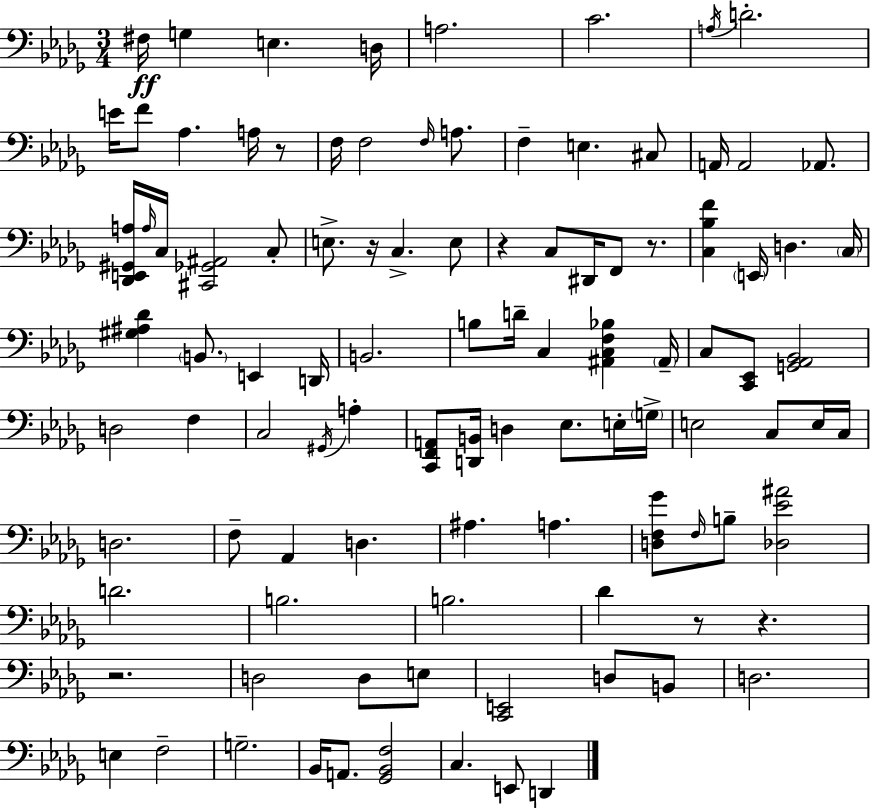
{
  \clef bass
  \numericTimeSignature
  \time 3/4
  \key bes \minor
  fis16\ff g4 e4. d16 | a2. | c'2. | \acciaccatura { a16 } d'2.-. | \break e'16 f'8 aes4. a16 r8 | f16 f2 \grace { f16 } a8. | f4-- e4. cis8 | a,16 a,2 aes,8. | \break <des, e, gis, a>16 \grace { a16 } c16 <cis, ges, ais,>2 c8-. | e8.-> r16 c4.-> e8 | r4 c8 dis,16 f,8 r8. | <c bes f'>4 \parenthesize e,16 d4. \parenthesize c16 | \break <gis ais des'>4 \parenthesize b,8. e,4 d,16 | b,2. | b8 d'16-- c4 <ais, c f bes>4 \parenthesize ais,16-- | c8 <c, ees,>8 <g, aes, bes,>2 | \break d2 f4 | c2 \acciaccatura { gis,16 } a4-. | <c, f, a,>8 <d, b,>16 d4 ees8. e16-. \parenthesize g16-> | e2 c8 e16 c16 | \break d2. | f8-- aes,4 d4. | ais4. a4. | <d f ges'>8 \grace { f16 } b8-- <des ees' ais'>2 | \break d'2. | b2. | b2. | des'4 r8 r4. | \break r2. | d2 d8 e8 | <c, e,>2 d8 b,8 | d2. | \break e4 f2-- | g2.-- | bes,16 a,8. <ges, bes, f>2 | c4. e,8 d,4 | \break \bar "|."
}